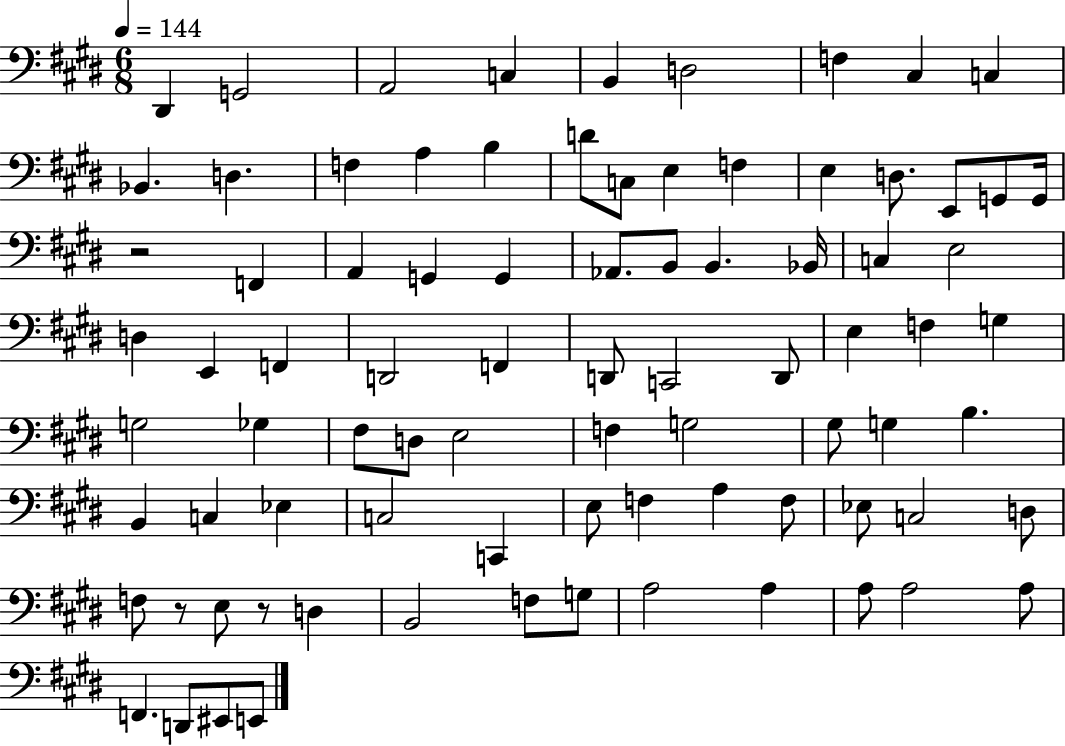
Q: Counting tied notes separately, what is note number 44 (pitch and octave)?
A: G3